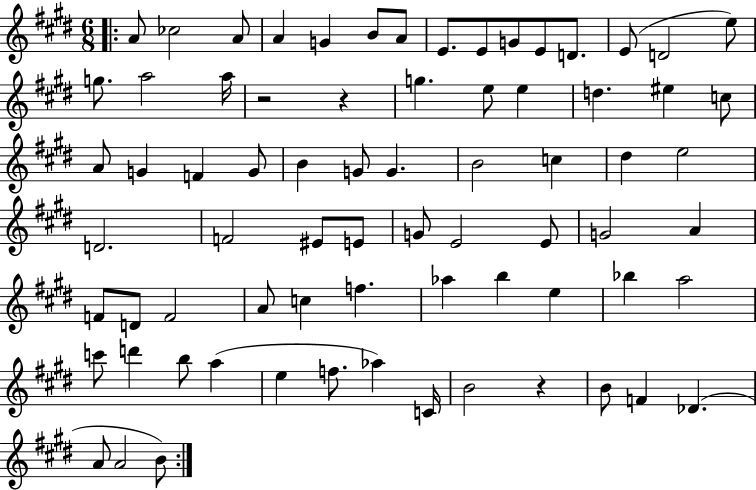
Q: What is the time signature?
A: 6/8